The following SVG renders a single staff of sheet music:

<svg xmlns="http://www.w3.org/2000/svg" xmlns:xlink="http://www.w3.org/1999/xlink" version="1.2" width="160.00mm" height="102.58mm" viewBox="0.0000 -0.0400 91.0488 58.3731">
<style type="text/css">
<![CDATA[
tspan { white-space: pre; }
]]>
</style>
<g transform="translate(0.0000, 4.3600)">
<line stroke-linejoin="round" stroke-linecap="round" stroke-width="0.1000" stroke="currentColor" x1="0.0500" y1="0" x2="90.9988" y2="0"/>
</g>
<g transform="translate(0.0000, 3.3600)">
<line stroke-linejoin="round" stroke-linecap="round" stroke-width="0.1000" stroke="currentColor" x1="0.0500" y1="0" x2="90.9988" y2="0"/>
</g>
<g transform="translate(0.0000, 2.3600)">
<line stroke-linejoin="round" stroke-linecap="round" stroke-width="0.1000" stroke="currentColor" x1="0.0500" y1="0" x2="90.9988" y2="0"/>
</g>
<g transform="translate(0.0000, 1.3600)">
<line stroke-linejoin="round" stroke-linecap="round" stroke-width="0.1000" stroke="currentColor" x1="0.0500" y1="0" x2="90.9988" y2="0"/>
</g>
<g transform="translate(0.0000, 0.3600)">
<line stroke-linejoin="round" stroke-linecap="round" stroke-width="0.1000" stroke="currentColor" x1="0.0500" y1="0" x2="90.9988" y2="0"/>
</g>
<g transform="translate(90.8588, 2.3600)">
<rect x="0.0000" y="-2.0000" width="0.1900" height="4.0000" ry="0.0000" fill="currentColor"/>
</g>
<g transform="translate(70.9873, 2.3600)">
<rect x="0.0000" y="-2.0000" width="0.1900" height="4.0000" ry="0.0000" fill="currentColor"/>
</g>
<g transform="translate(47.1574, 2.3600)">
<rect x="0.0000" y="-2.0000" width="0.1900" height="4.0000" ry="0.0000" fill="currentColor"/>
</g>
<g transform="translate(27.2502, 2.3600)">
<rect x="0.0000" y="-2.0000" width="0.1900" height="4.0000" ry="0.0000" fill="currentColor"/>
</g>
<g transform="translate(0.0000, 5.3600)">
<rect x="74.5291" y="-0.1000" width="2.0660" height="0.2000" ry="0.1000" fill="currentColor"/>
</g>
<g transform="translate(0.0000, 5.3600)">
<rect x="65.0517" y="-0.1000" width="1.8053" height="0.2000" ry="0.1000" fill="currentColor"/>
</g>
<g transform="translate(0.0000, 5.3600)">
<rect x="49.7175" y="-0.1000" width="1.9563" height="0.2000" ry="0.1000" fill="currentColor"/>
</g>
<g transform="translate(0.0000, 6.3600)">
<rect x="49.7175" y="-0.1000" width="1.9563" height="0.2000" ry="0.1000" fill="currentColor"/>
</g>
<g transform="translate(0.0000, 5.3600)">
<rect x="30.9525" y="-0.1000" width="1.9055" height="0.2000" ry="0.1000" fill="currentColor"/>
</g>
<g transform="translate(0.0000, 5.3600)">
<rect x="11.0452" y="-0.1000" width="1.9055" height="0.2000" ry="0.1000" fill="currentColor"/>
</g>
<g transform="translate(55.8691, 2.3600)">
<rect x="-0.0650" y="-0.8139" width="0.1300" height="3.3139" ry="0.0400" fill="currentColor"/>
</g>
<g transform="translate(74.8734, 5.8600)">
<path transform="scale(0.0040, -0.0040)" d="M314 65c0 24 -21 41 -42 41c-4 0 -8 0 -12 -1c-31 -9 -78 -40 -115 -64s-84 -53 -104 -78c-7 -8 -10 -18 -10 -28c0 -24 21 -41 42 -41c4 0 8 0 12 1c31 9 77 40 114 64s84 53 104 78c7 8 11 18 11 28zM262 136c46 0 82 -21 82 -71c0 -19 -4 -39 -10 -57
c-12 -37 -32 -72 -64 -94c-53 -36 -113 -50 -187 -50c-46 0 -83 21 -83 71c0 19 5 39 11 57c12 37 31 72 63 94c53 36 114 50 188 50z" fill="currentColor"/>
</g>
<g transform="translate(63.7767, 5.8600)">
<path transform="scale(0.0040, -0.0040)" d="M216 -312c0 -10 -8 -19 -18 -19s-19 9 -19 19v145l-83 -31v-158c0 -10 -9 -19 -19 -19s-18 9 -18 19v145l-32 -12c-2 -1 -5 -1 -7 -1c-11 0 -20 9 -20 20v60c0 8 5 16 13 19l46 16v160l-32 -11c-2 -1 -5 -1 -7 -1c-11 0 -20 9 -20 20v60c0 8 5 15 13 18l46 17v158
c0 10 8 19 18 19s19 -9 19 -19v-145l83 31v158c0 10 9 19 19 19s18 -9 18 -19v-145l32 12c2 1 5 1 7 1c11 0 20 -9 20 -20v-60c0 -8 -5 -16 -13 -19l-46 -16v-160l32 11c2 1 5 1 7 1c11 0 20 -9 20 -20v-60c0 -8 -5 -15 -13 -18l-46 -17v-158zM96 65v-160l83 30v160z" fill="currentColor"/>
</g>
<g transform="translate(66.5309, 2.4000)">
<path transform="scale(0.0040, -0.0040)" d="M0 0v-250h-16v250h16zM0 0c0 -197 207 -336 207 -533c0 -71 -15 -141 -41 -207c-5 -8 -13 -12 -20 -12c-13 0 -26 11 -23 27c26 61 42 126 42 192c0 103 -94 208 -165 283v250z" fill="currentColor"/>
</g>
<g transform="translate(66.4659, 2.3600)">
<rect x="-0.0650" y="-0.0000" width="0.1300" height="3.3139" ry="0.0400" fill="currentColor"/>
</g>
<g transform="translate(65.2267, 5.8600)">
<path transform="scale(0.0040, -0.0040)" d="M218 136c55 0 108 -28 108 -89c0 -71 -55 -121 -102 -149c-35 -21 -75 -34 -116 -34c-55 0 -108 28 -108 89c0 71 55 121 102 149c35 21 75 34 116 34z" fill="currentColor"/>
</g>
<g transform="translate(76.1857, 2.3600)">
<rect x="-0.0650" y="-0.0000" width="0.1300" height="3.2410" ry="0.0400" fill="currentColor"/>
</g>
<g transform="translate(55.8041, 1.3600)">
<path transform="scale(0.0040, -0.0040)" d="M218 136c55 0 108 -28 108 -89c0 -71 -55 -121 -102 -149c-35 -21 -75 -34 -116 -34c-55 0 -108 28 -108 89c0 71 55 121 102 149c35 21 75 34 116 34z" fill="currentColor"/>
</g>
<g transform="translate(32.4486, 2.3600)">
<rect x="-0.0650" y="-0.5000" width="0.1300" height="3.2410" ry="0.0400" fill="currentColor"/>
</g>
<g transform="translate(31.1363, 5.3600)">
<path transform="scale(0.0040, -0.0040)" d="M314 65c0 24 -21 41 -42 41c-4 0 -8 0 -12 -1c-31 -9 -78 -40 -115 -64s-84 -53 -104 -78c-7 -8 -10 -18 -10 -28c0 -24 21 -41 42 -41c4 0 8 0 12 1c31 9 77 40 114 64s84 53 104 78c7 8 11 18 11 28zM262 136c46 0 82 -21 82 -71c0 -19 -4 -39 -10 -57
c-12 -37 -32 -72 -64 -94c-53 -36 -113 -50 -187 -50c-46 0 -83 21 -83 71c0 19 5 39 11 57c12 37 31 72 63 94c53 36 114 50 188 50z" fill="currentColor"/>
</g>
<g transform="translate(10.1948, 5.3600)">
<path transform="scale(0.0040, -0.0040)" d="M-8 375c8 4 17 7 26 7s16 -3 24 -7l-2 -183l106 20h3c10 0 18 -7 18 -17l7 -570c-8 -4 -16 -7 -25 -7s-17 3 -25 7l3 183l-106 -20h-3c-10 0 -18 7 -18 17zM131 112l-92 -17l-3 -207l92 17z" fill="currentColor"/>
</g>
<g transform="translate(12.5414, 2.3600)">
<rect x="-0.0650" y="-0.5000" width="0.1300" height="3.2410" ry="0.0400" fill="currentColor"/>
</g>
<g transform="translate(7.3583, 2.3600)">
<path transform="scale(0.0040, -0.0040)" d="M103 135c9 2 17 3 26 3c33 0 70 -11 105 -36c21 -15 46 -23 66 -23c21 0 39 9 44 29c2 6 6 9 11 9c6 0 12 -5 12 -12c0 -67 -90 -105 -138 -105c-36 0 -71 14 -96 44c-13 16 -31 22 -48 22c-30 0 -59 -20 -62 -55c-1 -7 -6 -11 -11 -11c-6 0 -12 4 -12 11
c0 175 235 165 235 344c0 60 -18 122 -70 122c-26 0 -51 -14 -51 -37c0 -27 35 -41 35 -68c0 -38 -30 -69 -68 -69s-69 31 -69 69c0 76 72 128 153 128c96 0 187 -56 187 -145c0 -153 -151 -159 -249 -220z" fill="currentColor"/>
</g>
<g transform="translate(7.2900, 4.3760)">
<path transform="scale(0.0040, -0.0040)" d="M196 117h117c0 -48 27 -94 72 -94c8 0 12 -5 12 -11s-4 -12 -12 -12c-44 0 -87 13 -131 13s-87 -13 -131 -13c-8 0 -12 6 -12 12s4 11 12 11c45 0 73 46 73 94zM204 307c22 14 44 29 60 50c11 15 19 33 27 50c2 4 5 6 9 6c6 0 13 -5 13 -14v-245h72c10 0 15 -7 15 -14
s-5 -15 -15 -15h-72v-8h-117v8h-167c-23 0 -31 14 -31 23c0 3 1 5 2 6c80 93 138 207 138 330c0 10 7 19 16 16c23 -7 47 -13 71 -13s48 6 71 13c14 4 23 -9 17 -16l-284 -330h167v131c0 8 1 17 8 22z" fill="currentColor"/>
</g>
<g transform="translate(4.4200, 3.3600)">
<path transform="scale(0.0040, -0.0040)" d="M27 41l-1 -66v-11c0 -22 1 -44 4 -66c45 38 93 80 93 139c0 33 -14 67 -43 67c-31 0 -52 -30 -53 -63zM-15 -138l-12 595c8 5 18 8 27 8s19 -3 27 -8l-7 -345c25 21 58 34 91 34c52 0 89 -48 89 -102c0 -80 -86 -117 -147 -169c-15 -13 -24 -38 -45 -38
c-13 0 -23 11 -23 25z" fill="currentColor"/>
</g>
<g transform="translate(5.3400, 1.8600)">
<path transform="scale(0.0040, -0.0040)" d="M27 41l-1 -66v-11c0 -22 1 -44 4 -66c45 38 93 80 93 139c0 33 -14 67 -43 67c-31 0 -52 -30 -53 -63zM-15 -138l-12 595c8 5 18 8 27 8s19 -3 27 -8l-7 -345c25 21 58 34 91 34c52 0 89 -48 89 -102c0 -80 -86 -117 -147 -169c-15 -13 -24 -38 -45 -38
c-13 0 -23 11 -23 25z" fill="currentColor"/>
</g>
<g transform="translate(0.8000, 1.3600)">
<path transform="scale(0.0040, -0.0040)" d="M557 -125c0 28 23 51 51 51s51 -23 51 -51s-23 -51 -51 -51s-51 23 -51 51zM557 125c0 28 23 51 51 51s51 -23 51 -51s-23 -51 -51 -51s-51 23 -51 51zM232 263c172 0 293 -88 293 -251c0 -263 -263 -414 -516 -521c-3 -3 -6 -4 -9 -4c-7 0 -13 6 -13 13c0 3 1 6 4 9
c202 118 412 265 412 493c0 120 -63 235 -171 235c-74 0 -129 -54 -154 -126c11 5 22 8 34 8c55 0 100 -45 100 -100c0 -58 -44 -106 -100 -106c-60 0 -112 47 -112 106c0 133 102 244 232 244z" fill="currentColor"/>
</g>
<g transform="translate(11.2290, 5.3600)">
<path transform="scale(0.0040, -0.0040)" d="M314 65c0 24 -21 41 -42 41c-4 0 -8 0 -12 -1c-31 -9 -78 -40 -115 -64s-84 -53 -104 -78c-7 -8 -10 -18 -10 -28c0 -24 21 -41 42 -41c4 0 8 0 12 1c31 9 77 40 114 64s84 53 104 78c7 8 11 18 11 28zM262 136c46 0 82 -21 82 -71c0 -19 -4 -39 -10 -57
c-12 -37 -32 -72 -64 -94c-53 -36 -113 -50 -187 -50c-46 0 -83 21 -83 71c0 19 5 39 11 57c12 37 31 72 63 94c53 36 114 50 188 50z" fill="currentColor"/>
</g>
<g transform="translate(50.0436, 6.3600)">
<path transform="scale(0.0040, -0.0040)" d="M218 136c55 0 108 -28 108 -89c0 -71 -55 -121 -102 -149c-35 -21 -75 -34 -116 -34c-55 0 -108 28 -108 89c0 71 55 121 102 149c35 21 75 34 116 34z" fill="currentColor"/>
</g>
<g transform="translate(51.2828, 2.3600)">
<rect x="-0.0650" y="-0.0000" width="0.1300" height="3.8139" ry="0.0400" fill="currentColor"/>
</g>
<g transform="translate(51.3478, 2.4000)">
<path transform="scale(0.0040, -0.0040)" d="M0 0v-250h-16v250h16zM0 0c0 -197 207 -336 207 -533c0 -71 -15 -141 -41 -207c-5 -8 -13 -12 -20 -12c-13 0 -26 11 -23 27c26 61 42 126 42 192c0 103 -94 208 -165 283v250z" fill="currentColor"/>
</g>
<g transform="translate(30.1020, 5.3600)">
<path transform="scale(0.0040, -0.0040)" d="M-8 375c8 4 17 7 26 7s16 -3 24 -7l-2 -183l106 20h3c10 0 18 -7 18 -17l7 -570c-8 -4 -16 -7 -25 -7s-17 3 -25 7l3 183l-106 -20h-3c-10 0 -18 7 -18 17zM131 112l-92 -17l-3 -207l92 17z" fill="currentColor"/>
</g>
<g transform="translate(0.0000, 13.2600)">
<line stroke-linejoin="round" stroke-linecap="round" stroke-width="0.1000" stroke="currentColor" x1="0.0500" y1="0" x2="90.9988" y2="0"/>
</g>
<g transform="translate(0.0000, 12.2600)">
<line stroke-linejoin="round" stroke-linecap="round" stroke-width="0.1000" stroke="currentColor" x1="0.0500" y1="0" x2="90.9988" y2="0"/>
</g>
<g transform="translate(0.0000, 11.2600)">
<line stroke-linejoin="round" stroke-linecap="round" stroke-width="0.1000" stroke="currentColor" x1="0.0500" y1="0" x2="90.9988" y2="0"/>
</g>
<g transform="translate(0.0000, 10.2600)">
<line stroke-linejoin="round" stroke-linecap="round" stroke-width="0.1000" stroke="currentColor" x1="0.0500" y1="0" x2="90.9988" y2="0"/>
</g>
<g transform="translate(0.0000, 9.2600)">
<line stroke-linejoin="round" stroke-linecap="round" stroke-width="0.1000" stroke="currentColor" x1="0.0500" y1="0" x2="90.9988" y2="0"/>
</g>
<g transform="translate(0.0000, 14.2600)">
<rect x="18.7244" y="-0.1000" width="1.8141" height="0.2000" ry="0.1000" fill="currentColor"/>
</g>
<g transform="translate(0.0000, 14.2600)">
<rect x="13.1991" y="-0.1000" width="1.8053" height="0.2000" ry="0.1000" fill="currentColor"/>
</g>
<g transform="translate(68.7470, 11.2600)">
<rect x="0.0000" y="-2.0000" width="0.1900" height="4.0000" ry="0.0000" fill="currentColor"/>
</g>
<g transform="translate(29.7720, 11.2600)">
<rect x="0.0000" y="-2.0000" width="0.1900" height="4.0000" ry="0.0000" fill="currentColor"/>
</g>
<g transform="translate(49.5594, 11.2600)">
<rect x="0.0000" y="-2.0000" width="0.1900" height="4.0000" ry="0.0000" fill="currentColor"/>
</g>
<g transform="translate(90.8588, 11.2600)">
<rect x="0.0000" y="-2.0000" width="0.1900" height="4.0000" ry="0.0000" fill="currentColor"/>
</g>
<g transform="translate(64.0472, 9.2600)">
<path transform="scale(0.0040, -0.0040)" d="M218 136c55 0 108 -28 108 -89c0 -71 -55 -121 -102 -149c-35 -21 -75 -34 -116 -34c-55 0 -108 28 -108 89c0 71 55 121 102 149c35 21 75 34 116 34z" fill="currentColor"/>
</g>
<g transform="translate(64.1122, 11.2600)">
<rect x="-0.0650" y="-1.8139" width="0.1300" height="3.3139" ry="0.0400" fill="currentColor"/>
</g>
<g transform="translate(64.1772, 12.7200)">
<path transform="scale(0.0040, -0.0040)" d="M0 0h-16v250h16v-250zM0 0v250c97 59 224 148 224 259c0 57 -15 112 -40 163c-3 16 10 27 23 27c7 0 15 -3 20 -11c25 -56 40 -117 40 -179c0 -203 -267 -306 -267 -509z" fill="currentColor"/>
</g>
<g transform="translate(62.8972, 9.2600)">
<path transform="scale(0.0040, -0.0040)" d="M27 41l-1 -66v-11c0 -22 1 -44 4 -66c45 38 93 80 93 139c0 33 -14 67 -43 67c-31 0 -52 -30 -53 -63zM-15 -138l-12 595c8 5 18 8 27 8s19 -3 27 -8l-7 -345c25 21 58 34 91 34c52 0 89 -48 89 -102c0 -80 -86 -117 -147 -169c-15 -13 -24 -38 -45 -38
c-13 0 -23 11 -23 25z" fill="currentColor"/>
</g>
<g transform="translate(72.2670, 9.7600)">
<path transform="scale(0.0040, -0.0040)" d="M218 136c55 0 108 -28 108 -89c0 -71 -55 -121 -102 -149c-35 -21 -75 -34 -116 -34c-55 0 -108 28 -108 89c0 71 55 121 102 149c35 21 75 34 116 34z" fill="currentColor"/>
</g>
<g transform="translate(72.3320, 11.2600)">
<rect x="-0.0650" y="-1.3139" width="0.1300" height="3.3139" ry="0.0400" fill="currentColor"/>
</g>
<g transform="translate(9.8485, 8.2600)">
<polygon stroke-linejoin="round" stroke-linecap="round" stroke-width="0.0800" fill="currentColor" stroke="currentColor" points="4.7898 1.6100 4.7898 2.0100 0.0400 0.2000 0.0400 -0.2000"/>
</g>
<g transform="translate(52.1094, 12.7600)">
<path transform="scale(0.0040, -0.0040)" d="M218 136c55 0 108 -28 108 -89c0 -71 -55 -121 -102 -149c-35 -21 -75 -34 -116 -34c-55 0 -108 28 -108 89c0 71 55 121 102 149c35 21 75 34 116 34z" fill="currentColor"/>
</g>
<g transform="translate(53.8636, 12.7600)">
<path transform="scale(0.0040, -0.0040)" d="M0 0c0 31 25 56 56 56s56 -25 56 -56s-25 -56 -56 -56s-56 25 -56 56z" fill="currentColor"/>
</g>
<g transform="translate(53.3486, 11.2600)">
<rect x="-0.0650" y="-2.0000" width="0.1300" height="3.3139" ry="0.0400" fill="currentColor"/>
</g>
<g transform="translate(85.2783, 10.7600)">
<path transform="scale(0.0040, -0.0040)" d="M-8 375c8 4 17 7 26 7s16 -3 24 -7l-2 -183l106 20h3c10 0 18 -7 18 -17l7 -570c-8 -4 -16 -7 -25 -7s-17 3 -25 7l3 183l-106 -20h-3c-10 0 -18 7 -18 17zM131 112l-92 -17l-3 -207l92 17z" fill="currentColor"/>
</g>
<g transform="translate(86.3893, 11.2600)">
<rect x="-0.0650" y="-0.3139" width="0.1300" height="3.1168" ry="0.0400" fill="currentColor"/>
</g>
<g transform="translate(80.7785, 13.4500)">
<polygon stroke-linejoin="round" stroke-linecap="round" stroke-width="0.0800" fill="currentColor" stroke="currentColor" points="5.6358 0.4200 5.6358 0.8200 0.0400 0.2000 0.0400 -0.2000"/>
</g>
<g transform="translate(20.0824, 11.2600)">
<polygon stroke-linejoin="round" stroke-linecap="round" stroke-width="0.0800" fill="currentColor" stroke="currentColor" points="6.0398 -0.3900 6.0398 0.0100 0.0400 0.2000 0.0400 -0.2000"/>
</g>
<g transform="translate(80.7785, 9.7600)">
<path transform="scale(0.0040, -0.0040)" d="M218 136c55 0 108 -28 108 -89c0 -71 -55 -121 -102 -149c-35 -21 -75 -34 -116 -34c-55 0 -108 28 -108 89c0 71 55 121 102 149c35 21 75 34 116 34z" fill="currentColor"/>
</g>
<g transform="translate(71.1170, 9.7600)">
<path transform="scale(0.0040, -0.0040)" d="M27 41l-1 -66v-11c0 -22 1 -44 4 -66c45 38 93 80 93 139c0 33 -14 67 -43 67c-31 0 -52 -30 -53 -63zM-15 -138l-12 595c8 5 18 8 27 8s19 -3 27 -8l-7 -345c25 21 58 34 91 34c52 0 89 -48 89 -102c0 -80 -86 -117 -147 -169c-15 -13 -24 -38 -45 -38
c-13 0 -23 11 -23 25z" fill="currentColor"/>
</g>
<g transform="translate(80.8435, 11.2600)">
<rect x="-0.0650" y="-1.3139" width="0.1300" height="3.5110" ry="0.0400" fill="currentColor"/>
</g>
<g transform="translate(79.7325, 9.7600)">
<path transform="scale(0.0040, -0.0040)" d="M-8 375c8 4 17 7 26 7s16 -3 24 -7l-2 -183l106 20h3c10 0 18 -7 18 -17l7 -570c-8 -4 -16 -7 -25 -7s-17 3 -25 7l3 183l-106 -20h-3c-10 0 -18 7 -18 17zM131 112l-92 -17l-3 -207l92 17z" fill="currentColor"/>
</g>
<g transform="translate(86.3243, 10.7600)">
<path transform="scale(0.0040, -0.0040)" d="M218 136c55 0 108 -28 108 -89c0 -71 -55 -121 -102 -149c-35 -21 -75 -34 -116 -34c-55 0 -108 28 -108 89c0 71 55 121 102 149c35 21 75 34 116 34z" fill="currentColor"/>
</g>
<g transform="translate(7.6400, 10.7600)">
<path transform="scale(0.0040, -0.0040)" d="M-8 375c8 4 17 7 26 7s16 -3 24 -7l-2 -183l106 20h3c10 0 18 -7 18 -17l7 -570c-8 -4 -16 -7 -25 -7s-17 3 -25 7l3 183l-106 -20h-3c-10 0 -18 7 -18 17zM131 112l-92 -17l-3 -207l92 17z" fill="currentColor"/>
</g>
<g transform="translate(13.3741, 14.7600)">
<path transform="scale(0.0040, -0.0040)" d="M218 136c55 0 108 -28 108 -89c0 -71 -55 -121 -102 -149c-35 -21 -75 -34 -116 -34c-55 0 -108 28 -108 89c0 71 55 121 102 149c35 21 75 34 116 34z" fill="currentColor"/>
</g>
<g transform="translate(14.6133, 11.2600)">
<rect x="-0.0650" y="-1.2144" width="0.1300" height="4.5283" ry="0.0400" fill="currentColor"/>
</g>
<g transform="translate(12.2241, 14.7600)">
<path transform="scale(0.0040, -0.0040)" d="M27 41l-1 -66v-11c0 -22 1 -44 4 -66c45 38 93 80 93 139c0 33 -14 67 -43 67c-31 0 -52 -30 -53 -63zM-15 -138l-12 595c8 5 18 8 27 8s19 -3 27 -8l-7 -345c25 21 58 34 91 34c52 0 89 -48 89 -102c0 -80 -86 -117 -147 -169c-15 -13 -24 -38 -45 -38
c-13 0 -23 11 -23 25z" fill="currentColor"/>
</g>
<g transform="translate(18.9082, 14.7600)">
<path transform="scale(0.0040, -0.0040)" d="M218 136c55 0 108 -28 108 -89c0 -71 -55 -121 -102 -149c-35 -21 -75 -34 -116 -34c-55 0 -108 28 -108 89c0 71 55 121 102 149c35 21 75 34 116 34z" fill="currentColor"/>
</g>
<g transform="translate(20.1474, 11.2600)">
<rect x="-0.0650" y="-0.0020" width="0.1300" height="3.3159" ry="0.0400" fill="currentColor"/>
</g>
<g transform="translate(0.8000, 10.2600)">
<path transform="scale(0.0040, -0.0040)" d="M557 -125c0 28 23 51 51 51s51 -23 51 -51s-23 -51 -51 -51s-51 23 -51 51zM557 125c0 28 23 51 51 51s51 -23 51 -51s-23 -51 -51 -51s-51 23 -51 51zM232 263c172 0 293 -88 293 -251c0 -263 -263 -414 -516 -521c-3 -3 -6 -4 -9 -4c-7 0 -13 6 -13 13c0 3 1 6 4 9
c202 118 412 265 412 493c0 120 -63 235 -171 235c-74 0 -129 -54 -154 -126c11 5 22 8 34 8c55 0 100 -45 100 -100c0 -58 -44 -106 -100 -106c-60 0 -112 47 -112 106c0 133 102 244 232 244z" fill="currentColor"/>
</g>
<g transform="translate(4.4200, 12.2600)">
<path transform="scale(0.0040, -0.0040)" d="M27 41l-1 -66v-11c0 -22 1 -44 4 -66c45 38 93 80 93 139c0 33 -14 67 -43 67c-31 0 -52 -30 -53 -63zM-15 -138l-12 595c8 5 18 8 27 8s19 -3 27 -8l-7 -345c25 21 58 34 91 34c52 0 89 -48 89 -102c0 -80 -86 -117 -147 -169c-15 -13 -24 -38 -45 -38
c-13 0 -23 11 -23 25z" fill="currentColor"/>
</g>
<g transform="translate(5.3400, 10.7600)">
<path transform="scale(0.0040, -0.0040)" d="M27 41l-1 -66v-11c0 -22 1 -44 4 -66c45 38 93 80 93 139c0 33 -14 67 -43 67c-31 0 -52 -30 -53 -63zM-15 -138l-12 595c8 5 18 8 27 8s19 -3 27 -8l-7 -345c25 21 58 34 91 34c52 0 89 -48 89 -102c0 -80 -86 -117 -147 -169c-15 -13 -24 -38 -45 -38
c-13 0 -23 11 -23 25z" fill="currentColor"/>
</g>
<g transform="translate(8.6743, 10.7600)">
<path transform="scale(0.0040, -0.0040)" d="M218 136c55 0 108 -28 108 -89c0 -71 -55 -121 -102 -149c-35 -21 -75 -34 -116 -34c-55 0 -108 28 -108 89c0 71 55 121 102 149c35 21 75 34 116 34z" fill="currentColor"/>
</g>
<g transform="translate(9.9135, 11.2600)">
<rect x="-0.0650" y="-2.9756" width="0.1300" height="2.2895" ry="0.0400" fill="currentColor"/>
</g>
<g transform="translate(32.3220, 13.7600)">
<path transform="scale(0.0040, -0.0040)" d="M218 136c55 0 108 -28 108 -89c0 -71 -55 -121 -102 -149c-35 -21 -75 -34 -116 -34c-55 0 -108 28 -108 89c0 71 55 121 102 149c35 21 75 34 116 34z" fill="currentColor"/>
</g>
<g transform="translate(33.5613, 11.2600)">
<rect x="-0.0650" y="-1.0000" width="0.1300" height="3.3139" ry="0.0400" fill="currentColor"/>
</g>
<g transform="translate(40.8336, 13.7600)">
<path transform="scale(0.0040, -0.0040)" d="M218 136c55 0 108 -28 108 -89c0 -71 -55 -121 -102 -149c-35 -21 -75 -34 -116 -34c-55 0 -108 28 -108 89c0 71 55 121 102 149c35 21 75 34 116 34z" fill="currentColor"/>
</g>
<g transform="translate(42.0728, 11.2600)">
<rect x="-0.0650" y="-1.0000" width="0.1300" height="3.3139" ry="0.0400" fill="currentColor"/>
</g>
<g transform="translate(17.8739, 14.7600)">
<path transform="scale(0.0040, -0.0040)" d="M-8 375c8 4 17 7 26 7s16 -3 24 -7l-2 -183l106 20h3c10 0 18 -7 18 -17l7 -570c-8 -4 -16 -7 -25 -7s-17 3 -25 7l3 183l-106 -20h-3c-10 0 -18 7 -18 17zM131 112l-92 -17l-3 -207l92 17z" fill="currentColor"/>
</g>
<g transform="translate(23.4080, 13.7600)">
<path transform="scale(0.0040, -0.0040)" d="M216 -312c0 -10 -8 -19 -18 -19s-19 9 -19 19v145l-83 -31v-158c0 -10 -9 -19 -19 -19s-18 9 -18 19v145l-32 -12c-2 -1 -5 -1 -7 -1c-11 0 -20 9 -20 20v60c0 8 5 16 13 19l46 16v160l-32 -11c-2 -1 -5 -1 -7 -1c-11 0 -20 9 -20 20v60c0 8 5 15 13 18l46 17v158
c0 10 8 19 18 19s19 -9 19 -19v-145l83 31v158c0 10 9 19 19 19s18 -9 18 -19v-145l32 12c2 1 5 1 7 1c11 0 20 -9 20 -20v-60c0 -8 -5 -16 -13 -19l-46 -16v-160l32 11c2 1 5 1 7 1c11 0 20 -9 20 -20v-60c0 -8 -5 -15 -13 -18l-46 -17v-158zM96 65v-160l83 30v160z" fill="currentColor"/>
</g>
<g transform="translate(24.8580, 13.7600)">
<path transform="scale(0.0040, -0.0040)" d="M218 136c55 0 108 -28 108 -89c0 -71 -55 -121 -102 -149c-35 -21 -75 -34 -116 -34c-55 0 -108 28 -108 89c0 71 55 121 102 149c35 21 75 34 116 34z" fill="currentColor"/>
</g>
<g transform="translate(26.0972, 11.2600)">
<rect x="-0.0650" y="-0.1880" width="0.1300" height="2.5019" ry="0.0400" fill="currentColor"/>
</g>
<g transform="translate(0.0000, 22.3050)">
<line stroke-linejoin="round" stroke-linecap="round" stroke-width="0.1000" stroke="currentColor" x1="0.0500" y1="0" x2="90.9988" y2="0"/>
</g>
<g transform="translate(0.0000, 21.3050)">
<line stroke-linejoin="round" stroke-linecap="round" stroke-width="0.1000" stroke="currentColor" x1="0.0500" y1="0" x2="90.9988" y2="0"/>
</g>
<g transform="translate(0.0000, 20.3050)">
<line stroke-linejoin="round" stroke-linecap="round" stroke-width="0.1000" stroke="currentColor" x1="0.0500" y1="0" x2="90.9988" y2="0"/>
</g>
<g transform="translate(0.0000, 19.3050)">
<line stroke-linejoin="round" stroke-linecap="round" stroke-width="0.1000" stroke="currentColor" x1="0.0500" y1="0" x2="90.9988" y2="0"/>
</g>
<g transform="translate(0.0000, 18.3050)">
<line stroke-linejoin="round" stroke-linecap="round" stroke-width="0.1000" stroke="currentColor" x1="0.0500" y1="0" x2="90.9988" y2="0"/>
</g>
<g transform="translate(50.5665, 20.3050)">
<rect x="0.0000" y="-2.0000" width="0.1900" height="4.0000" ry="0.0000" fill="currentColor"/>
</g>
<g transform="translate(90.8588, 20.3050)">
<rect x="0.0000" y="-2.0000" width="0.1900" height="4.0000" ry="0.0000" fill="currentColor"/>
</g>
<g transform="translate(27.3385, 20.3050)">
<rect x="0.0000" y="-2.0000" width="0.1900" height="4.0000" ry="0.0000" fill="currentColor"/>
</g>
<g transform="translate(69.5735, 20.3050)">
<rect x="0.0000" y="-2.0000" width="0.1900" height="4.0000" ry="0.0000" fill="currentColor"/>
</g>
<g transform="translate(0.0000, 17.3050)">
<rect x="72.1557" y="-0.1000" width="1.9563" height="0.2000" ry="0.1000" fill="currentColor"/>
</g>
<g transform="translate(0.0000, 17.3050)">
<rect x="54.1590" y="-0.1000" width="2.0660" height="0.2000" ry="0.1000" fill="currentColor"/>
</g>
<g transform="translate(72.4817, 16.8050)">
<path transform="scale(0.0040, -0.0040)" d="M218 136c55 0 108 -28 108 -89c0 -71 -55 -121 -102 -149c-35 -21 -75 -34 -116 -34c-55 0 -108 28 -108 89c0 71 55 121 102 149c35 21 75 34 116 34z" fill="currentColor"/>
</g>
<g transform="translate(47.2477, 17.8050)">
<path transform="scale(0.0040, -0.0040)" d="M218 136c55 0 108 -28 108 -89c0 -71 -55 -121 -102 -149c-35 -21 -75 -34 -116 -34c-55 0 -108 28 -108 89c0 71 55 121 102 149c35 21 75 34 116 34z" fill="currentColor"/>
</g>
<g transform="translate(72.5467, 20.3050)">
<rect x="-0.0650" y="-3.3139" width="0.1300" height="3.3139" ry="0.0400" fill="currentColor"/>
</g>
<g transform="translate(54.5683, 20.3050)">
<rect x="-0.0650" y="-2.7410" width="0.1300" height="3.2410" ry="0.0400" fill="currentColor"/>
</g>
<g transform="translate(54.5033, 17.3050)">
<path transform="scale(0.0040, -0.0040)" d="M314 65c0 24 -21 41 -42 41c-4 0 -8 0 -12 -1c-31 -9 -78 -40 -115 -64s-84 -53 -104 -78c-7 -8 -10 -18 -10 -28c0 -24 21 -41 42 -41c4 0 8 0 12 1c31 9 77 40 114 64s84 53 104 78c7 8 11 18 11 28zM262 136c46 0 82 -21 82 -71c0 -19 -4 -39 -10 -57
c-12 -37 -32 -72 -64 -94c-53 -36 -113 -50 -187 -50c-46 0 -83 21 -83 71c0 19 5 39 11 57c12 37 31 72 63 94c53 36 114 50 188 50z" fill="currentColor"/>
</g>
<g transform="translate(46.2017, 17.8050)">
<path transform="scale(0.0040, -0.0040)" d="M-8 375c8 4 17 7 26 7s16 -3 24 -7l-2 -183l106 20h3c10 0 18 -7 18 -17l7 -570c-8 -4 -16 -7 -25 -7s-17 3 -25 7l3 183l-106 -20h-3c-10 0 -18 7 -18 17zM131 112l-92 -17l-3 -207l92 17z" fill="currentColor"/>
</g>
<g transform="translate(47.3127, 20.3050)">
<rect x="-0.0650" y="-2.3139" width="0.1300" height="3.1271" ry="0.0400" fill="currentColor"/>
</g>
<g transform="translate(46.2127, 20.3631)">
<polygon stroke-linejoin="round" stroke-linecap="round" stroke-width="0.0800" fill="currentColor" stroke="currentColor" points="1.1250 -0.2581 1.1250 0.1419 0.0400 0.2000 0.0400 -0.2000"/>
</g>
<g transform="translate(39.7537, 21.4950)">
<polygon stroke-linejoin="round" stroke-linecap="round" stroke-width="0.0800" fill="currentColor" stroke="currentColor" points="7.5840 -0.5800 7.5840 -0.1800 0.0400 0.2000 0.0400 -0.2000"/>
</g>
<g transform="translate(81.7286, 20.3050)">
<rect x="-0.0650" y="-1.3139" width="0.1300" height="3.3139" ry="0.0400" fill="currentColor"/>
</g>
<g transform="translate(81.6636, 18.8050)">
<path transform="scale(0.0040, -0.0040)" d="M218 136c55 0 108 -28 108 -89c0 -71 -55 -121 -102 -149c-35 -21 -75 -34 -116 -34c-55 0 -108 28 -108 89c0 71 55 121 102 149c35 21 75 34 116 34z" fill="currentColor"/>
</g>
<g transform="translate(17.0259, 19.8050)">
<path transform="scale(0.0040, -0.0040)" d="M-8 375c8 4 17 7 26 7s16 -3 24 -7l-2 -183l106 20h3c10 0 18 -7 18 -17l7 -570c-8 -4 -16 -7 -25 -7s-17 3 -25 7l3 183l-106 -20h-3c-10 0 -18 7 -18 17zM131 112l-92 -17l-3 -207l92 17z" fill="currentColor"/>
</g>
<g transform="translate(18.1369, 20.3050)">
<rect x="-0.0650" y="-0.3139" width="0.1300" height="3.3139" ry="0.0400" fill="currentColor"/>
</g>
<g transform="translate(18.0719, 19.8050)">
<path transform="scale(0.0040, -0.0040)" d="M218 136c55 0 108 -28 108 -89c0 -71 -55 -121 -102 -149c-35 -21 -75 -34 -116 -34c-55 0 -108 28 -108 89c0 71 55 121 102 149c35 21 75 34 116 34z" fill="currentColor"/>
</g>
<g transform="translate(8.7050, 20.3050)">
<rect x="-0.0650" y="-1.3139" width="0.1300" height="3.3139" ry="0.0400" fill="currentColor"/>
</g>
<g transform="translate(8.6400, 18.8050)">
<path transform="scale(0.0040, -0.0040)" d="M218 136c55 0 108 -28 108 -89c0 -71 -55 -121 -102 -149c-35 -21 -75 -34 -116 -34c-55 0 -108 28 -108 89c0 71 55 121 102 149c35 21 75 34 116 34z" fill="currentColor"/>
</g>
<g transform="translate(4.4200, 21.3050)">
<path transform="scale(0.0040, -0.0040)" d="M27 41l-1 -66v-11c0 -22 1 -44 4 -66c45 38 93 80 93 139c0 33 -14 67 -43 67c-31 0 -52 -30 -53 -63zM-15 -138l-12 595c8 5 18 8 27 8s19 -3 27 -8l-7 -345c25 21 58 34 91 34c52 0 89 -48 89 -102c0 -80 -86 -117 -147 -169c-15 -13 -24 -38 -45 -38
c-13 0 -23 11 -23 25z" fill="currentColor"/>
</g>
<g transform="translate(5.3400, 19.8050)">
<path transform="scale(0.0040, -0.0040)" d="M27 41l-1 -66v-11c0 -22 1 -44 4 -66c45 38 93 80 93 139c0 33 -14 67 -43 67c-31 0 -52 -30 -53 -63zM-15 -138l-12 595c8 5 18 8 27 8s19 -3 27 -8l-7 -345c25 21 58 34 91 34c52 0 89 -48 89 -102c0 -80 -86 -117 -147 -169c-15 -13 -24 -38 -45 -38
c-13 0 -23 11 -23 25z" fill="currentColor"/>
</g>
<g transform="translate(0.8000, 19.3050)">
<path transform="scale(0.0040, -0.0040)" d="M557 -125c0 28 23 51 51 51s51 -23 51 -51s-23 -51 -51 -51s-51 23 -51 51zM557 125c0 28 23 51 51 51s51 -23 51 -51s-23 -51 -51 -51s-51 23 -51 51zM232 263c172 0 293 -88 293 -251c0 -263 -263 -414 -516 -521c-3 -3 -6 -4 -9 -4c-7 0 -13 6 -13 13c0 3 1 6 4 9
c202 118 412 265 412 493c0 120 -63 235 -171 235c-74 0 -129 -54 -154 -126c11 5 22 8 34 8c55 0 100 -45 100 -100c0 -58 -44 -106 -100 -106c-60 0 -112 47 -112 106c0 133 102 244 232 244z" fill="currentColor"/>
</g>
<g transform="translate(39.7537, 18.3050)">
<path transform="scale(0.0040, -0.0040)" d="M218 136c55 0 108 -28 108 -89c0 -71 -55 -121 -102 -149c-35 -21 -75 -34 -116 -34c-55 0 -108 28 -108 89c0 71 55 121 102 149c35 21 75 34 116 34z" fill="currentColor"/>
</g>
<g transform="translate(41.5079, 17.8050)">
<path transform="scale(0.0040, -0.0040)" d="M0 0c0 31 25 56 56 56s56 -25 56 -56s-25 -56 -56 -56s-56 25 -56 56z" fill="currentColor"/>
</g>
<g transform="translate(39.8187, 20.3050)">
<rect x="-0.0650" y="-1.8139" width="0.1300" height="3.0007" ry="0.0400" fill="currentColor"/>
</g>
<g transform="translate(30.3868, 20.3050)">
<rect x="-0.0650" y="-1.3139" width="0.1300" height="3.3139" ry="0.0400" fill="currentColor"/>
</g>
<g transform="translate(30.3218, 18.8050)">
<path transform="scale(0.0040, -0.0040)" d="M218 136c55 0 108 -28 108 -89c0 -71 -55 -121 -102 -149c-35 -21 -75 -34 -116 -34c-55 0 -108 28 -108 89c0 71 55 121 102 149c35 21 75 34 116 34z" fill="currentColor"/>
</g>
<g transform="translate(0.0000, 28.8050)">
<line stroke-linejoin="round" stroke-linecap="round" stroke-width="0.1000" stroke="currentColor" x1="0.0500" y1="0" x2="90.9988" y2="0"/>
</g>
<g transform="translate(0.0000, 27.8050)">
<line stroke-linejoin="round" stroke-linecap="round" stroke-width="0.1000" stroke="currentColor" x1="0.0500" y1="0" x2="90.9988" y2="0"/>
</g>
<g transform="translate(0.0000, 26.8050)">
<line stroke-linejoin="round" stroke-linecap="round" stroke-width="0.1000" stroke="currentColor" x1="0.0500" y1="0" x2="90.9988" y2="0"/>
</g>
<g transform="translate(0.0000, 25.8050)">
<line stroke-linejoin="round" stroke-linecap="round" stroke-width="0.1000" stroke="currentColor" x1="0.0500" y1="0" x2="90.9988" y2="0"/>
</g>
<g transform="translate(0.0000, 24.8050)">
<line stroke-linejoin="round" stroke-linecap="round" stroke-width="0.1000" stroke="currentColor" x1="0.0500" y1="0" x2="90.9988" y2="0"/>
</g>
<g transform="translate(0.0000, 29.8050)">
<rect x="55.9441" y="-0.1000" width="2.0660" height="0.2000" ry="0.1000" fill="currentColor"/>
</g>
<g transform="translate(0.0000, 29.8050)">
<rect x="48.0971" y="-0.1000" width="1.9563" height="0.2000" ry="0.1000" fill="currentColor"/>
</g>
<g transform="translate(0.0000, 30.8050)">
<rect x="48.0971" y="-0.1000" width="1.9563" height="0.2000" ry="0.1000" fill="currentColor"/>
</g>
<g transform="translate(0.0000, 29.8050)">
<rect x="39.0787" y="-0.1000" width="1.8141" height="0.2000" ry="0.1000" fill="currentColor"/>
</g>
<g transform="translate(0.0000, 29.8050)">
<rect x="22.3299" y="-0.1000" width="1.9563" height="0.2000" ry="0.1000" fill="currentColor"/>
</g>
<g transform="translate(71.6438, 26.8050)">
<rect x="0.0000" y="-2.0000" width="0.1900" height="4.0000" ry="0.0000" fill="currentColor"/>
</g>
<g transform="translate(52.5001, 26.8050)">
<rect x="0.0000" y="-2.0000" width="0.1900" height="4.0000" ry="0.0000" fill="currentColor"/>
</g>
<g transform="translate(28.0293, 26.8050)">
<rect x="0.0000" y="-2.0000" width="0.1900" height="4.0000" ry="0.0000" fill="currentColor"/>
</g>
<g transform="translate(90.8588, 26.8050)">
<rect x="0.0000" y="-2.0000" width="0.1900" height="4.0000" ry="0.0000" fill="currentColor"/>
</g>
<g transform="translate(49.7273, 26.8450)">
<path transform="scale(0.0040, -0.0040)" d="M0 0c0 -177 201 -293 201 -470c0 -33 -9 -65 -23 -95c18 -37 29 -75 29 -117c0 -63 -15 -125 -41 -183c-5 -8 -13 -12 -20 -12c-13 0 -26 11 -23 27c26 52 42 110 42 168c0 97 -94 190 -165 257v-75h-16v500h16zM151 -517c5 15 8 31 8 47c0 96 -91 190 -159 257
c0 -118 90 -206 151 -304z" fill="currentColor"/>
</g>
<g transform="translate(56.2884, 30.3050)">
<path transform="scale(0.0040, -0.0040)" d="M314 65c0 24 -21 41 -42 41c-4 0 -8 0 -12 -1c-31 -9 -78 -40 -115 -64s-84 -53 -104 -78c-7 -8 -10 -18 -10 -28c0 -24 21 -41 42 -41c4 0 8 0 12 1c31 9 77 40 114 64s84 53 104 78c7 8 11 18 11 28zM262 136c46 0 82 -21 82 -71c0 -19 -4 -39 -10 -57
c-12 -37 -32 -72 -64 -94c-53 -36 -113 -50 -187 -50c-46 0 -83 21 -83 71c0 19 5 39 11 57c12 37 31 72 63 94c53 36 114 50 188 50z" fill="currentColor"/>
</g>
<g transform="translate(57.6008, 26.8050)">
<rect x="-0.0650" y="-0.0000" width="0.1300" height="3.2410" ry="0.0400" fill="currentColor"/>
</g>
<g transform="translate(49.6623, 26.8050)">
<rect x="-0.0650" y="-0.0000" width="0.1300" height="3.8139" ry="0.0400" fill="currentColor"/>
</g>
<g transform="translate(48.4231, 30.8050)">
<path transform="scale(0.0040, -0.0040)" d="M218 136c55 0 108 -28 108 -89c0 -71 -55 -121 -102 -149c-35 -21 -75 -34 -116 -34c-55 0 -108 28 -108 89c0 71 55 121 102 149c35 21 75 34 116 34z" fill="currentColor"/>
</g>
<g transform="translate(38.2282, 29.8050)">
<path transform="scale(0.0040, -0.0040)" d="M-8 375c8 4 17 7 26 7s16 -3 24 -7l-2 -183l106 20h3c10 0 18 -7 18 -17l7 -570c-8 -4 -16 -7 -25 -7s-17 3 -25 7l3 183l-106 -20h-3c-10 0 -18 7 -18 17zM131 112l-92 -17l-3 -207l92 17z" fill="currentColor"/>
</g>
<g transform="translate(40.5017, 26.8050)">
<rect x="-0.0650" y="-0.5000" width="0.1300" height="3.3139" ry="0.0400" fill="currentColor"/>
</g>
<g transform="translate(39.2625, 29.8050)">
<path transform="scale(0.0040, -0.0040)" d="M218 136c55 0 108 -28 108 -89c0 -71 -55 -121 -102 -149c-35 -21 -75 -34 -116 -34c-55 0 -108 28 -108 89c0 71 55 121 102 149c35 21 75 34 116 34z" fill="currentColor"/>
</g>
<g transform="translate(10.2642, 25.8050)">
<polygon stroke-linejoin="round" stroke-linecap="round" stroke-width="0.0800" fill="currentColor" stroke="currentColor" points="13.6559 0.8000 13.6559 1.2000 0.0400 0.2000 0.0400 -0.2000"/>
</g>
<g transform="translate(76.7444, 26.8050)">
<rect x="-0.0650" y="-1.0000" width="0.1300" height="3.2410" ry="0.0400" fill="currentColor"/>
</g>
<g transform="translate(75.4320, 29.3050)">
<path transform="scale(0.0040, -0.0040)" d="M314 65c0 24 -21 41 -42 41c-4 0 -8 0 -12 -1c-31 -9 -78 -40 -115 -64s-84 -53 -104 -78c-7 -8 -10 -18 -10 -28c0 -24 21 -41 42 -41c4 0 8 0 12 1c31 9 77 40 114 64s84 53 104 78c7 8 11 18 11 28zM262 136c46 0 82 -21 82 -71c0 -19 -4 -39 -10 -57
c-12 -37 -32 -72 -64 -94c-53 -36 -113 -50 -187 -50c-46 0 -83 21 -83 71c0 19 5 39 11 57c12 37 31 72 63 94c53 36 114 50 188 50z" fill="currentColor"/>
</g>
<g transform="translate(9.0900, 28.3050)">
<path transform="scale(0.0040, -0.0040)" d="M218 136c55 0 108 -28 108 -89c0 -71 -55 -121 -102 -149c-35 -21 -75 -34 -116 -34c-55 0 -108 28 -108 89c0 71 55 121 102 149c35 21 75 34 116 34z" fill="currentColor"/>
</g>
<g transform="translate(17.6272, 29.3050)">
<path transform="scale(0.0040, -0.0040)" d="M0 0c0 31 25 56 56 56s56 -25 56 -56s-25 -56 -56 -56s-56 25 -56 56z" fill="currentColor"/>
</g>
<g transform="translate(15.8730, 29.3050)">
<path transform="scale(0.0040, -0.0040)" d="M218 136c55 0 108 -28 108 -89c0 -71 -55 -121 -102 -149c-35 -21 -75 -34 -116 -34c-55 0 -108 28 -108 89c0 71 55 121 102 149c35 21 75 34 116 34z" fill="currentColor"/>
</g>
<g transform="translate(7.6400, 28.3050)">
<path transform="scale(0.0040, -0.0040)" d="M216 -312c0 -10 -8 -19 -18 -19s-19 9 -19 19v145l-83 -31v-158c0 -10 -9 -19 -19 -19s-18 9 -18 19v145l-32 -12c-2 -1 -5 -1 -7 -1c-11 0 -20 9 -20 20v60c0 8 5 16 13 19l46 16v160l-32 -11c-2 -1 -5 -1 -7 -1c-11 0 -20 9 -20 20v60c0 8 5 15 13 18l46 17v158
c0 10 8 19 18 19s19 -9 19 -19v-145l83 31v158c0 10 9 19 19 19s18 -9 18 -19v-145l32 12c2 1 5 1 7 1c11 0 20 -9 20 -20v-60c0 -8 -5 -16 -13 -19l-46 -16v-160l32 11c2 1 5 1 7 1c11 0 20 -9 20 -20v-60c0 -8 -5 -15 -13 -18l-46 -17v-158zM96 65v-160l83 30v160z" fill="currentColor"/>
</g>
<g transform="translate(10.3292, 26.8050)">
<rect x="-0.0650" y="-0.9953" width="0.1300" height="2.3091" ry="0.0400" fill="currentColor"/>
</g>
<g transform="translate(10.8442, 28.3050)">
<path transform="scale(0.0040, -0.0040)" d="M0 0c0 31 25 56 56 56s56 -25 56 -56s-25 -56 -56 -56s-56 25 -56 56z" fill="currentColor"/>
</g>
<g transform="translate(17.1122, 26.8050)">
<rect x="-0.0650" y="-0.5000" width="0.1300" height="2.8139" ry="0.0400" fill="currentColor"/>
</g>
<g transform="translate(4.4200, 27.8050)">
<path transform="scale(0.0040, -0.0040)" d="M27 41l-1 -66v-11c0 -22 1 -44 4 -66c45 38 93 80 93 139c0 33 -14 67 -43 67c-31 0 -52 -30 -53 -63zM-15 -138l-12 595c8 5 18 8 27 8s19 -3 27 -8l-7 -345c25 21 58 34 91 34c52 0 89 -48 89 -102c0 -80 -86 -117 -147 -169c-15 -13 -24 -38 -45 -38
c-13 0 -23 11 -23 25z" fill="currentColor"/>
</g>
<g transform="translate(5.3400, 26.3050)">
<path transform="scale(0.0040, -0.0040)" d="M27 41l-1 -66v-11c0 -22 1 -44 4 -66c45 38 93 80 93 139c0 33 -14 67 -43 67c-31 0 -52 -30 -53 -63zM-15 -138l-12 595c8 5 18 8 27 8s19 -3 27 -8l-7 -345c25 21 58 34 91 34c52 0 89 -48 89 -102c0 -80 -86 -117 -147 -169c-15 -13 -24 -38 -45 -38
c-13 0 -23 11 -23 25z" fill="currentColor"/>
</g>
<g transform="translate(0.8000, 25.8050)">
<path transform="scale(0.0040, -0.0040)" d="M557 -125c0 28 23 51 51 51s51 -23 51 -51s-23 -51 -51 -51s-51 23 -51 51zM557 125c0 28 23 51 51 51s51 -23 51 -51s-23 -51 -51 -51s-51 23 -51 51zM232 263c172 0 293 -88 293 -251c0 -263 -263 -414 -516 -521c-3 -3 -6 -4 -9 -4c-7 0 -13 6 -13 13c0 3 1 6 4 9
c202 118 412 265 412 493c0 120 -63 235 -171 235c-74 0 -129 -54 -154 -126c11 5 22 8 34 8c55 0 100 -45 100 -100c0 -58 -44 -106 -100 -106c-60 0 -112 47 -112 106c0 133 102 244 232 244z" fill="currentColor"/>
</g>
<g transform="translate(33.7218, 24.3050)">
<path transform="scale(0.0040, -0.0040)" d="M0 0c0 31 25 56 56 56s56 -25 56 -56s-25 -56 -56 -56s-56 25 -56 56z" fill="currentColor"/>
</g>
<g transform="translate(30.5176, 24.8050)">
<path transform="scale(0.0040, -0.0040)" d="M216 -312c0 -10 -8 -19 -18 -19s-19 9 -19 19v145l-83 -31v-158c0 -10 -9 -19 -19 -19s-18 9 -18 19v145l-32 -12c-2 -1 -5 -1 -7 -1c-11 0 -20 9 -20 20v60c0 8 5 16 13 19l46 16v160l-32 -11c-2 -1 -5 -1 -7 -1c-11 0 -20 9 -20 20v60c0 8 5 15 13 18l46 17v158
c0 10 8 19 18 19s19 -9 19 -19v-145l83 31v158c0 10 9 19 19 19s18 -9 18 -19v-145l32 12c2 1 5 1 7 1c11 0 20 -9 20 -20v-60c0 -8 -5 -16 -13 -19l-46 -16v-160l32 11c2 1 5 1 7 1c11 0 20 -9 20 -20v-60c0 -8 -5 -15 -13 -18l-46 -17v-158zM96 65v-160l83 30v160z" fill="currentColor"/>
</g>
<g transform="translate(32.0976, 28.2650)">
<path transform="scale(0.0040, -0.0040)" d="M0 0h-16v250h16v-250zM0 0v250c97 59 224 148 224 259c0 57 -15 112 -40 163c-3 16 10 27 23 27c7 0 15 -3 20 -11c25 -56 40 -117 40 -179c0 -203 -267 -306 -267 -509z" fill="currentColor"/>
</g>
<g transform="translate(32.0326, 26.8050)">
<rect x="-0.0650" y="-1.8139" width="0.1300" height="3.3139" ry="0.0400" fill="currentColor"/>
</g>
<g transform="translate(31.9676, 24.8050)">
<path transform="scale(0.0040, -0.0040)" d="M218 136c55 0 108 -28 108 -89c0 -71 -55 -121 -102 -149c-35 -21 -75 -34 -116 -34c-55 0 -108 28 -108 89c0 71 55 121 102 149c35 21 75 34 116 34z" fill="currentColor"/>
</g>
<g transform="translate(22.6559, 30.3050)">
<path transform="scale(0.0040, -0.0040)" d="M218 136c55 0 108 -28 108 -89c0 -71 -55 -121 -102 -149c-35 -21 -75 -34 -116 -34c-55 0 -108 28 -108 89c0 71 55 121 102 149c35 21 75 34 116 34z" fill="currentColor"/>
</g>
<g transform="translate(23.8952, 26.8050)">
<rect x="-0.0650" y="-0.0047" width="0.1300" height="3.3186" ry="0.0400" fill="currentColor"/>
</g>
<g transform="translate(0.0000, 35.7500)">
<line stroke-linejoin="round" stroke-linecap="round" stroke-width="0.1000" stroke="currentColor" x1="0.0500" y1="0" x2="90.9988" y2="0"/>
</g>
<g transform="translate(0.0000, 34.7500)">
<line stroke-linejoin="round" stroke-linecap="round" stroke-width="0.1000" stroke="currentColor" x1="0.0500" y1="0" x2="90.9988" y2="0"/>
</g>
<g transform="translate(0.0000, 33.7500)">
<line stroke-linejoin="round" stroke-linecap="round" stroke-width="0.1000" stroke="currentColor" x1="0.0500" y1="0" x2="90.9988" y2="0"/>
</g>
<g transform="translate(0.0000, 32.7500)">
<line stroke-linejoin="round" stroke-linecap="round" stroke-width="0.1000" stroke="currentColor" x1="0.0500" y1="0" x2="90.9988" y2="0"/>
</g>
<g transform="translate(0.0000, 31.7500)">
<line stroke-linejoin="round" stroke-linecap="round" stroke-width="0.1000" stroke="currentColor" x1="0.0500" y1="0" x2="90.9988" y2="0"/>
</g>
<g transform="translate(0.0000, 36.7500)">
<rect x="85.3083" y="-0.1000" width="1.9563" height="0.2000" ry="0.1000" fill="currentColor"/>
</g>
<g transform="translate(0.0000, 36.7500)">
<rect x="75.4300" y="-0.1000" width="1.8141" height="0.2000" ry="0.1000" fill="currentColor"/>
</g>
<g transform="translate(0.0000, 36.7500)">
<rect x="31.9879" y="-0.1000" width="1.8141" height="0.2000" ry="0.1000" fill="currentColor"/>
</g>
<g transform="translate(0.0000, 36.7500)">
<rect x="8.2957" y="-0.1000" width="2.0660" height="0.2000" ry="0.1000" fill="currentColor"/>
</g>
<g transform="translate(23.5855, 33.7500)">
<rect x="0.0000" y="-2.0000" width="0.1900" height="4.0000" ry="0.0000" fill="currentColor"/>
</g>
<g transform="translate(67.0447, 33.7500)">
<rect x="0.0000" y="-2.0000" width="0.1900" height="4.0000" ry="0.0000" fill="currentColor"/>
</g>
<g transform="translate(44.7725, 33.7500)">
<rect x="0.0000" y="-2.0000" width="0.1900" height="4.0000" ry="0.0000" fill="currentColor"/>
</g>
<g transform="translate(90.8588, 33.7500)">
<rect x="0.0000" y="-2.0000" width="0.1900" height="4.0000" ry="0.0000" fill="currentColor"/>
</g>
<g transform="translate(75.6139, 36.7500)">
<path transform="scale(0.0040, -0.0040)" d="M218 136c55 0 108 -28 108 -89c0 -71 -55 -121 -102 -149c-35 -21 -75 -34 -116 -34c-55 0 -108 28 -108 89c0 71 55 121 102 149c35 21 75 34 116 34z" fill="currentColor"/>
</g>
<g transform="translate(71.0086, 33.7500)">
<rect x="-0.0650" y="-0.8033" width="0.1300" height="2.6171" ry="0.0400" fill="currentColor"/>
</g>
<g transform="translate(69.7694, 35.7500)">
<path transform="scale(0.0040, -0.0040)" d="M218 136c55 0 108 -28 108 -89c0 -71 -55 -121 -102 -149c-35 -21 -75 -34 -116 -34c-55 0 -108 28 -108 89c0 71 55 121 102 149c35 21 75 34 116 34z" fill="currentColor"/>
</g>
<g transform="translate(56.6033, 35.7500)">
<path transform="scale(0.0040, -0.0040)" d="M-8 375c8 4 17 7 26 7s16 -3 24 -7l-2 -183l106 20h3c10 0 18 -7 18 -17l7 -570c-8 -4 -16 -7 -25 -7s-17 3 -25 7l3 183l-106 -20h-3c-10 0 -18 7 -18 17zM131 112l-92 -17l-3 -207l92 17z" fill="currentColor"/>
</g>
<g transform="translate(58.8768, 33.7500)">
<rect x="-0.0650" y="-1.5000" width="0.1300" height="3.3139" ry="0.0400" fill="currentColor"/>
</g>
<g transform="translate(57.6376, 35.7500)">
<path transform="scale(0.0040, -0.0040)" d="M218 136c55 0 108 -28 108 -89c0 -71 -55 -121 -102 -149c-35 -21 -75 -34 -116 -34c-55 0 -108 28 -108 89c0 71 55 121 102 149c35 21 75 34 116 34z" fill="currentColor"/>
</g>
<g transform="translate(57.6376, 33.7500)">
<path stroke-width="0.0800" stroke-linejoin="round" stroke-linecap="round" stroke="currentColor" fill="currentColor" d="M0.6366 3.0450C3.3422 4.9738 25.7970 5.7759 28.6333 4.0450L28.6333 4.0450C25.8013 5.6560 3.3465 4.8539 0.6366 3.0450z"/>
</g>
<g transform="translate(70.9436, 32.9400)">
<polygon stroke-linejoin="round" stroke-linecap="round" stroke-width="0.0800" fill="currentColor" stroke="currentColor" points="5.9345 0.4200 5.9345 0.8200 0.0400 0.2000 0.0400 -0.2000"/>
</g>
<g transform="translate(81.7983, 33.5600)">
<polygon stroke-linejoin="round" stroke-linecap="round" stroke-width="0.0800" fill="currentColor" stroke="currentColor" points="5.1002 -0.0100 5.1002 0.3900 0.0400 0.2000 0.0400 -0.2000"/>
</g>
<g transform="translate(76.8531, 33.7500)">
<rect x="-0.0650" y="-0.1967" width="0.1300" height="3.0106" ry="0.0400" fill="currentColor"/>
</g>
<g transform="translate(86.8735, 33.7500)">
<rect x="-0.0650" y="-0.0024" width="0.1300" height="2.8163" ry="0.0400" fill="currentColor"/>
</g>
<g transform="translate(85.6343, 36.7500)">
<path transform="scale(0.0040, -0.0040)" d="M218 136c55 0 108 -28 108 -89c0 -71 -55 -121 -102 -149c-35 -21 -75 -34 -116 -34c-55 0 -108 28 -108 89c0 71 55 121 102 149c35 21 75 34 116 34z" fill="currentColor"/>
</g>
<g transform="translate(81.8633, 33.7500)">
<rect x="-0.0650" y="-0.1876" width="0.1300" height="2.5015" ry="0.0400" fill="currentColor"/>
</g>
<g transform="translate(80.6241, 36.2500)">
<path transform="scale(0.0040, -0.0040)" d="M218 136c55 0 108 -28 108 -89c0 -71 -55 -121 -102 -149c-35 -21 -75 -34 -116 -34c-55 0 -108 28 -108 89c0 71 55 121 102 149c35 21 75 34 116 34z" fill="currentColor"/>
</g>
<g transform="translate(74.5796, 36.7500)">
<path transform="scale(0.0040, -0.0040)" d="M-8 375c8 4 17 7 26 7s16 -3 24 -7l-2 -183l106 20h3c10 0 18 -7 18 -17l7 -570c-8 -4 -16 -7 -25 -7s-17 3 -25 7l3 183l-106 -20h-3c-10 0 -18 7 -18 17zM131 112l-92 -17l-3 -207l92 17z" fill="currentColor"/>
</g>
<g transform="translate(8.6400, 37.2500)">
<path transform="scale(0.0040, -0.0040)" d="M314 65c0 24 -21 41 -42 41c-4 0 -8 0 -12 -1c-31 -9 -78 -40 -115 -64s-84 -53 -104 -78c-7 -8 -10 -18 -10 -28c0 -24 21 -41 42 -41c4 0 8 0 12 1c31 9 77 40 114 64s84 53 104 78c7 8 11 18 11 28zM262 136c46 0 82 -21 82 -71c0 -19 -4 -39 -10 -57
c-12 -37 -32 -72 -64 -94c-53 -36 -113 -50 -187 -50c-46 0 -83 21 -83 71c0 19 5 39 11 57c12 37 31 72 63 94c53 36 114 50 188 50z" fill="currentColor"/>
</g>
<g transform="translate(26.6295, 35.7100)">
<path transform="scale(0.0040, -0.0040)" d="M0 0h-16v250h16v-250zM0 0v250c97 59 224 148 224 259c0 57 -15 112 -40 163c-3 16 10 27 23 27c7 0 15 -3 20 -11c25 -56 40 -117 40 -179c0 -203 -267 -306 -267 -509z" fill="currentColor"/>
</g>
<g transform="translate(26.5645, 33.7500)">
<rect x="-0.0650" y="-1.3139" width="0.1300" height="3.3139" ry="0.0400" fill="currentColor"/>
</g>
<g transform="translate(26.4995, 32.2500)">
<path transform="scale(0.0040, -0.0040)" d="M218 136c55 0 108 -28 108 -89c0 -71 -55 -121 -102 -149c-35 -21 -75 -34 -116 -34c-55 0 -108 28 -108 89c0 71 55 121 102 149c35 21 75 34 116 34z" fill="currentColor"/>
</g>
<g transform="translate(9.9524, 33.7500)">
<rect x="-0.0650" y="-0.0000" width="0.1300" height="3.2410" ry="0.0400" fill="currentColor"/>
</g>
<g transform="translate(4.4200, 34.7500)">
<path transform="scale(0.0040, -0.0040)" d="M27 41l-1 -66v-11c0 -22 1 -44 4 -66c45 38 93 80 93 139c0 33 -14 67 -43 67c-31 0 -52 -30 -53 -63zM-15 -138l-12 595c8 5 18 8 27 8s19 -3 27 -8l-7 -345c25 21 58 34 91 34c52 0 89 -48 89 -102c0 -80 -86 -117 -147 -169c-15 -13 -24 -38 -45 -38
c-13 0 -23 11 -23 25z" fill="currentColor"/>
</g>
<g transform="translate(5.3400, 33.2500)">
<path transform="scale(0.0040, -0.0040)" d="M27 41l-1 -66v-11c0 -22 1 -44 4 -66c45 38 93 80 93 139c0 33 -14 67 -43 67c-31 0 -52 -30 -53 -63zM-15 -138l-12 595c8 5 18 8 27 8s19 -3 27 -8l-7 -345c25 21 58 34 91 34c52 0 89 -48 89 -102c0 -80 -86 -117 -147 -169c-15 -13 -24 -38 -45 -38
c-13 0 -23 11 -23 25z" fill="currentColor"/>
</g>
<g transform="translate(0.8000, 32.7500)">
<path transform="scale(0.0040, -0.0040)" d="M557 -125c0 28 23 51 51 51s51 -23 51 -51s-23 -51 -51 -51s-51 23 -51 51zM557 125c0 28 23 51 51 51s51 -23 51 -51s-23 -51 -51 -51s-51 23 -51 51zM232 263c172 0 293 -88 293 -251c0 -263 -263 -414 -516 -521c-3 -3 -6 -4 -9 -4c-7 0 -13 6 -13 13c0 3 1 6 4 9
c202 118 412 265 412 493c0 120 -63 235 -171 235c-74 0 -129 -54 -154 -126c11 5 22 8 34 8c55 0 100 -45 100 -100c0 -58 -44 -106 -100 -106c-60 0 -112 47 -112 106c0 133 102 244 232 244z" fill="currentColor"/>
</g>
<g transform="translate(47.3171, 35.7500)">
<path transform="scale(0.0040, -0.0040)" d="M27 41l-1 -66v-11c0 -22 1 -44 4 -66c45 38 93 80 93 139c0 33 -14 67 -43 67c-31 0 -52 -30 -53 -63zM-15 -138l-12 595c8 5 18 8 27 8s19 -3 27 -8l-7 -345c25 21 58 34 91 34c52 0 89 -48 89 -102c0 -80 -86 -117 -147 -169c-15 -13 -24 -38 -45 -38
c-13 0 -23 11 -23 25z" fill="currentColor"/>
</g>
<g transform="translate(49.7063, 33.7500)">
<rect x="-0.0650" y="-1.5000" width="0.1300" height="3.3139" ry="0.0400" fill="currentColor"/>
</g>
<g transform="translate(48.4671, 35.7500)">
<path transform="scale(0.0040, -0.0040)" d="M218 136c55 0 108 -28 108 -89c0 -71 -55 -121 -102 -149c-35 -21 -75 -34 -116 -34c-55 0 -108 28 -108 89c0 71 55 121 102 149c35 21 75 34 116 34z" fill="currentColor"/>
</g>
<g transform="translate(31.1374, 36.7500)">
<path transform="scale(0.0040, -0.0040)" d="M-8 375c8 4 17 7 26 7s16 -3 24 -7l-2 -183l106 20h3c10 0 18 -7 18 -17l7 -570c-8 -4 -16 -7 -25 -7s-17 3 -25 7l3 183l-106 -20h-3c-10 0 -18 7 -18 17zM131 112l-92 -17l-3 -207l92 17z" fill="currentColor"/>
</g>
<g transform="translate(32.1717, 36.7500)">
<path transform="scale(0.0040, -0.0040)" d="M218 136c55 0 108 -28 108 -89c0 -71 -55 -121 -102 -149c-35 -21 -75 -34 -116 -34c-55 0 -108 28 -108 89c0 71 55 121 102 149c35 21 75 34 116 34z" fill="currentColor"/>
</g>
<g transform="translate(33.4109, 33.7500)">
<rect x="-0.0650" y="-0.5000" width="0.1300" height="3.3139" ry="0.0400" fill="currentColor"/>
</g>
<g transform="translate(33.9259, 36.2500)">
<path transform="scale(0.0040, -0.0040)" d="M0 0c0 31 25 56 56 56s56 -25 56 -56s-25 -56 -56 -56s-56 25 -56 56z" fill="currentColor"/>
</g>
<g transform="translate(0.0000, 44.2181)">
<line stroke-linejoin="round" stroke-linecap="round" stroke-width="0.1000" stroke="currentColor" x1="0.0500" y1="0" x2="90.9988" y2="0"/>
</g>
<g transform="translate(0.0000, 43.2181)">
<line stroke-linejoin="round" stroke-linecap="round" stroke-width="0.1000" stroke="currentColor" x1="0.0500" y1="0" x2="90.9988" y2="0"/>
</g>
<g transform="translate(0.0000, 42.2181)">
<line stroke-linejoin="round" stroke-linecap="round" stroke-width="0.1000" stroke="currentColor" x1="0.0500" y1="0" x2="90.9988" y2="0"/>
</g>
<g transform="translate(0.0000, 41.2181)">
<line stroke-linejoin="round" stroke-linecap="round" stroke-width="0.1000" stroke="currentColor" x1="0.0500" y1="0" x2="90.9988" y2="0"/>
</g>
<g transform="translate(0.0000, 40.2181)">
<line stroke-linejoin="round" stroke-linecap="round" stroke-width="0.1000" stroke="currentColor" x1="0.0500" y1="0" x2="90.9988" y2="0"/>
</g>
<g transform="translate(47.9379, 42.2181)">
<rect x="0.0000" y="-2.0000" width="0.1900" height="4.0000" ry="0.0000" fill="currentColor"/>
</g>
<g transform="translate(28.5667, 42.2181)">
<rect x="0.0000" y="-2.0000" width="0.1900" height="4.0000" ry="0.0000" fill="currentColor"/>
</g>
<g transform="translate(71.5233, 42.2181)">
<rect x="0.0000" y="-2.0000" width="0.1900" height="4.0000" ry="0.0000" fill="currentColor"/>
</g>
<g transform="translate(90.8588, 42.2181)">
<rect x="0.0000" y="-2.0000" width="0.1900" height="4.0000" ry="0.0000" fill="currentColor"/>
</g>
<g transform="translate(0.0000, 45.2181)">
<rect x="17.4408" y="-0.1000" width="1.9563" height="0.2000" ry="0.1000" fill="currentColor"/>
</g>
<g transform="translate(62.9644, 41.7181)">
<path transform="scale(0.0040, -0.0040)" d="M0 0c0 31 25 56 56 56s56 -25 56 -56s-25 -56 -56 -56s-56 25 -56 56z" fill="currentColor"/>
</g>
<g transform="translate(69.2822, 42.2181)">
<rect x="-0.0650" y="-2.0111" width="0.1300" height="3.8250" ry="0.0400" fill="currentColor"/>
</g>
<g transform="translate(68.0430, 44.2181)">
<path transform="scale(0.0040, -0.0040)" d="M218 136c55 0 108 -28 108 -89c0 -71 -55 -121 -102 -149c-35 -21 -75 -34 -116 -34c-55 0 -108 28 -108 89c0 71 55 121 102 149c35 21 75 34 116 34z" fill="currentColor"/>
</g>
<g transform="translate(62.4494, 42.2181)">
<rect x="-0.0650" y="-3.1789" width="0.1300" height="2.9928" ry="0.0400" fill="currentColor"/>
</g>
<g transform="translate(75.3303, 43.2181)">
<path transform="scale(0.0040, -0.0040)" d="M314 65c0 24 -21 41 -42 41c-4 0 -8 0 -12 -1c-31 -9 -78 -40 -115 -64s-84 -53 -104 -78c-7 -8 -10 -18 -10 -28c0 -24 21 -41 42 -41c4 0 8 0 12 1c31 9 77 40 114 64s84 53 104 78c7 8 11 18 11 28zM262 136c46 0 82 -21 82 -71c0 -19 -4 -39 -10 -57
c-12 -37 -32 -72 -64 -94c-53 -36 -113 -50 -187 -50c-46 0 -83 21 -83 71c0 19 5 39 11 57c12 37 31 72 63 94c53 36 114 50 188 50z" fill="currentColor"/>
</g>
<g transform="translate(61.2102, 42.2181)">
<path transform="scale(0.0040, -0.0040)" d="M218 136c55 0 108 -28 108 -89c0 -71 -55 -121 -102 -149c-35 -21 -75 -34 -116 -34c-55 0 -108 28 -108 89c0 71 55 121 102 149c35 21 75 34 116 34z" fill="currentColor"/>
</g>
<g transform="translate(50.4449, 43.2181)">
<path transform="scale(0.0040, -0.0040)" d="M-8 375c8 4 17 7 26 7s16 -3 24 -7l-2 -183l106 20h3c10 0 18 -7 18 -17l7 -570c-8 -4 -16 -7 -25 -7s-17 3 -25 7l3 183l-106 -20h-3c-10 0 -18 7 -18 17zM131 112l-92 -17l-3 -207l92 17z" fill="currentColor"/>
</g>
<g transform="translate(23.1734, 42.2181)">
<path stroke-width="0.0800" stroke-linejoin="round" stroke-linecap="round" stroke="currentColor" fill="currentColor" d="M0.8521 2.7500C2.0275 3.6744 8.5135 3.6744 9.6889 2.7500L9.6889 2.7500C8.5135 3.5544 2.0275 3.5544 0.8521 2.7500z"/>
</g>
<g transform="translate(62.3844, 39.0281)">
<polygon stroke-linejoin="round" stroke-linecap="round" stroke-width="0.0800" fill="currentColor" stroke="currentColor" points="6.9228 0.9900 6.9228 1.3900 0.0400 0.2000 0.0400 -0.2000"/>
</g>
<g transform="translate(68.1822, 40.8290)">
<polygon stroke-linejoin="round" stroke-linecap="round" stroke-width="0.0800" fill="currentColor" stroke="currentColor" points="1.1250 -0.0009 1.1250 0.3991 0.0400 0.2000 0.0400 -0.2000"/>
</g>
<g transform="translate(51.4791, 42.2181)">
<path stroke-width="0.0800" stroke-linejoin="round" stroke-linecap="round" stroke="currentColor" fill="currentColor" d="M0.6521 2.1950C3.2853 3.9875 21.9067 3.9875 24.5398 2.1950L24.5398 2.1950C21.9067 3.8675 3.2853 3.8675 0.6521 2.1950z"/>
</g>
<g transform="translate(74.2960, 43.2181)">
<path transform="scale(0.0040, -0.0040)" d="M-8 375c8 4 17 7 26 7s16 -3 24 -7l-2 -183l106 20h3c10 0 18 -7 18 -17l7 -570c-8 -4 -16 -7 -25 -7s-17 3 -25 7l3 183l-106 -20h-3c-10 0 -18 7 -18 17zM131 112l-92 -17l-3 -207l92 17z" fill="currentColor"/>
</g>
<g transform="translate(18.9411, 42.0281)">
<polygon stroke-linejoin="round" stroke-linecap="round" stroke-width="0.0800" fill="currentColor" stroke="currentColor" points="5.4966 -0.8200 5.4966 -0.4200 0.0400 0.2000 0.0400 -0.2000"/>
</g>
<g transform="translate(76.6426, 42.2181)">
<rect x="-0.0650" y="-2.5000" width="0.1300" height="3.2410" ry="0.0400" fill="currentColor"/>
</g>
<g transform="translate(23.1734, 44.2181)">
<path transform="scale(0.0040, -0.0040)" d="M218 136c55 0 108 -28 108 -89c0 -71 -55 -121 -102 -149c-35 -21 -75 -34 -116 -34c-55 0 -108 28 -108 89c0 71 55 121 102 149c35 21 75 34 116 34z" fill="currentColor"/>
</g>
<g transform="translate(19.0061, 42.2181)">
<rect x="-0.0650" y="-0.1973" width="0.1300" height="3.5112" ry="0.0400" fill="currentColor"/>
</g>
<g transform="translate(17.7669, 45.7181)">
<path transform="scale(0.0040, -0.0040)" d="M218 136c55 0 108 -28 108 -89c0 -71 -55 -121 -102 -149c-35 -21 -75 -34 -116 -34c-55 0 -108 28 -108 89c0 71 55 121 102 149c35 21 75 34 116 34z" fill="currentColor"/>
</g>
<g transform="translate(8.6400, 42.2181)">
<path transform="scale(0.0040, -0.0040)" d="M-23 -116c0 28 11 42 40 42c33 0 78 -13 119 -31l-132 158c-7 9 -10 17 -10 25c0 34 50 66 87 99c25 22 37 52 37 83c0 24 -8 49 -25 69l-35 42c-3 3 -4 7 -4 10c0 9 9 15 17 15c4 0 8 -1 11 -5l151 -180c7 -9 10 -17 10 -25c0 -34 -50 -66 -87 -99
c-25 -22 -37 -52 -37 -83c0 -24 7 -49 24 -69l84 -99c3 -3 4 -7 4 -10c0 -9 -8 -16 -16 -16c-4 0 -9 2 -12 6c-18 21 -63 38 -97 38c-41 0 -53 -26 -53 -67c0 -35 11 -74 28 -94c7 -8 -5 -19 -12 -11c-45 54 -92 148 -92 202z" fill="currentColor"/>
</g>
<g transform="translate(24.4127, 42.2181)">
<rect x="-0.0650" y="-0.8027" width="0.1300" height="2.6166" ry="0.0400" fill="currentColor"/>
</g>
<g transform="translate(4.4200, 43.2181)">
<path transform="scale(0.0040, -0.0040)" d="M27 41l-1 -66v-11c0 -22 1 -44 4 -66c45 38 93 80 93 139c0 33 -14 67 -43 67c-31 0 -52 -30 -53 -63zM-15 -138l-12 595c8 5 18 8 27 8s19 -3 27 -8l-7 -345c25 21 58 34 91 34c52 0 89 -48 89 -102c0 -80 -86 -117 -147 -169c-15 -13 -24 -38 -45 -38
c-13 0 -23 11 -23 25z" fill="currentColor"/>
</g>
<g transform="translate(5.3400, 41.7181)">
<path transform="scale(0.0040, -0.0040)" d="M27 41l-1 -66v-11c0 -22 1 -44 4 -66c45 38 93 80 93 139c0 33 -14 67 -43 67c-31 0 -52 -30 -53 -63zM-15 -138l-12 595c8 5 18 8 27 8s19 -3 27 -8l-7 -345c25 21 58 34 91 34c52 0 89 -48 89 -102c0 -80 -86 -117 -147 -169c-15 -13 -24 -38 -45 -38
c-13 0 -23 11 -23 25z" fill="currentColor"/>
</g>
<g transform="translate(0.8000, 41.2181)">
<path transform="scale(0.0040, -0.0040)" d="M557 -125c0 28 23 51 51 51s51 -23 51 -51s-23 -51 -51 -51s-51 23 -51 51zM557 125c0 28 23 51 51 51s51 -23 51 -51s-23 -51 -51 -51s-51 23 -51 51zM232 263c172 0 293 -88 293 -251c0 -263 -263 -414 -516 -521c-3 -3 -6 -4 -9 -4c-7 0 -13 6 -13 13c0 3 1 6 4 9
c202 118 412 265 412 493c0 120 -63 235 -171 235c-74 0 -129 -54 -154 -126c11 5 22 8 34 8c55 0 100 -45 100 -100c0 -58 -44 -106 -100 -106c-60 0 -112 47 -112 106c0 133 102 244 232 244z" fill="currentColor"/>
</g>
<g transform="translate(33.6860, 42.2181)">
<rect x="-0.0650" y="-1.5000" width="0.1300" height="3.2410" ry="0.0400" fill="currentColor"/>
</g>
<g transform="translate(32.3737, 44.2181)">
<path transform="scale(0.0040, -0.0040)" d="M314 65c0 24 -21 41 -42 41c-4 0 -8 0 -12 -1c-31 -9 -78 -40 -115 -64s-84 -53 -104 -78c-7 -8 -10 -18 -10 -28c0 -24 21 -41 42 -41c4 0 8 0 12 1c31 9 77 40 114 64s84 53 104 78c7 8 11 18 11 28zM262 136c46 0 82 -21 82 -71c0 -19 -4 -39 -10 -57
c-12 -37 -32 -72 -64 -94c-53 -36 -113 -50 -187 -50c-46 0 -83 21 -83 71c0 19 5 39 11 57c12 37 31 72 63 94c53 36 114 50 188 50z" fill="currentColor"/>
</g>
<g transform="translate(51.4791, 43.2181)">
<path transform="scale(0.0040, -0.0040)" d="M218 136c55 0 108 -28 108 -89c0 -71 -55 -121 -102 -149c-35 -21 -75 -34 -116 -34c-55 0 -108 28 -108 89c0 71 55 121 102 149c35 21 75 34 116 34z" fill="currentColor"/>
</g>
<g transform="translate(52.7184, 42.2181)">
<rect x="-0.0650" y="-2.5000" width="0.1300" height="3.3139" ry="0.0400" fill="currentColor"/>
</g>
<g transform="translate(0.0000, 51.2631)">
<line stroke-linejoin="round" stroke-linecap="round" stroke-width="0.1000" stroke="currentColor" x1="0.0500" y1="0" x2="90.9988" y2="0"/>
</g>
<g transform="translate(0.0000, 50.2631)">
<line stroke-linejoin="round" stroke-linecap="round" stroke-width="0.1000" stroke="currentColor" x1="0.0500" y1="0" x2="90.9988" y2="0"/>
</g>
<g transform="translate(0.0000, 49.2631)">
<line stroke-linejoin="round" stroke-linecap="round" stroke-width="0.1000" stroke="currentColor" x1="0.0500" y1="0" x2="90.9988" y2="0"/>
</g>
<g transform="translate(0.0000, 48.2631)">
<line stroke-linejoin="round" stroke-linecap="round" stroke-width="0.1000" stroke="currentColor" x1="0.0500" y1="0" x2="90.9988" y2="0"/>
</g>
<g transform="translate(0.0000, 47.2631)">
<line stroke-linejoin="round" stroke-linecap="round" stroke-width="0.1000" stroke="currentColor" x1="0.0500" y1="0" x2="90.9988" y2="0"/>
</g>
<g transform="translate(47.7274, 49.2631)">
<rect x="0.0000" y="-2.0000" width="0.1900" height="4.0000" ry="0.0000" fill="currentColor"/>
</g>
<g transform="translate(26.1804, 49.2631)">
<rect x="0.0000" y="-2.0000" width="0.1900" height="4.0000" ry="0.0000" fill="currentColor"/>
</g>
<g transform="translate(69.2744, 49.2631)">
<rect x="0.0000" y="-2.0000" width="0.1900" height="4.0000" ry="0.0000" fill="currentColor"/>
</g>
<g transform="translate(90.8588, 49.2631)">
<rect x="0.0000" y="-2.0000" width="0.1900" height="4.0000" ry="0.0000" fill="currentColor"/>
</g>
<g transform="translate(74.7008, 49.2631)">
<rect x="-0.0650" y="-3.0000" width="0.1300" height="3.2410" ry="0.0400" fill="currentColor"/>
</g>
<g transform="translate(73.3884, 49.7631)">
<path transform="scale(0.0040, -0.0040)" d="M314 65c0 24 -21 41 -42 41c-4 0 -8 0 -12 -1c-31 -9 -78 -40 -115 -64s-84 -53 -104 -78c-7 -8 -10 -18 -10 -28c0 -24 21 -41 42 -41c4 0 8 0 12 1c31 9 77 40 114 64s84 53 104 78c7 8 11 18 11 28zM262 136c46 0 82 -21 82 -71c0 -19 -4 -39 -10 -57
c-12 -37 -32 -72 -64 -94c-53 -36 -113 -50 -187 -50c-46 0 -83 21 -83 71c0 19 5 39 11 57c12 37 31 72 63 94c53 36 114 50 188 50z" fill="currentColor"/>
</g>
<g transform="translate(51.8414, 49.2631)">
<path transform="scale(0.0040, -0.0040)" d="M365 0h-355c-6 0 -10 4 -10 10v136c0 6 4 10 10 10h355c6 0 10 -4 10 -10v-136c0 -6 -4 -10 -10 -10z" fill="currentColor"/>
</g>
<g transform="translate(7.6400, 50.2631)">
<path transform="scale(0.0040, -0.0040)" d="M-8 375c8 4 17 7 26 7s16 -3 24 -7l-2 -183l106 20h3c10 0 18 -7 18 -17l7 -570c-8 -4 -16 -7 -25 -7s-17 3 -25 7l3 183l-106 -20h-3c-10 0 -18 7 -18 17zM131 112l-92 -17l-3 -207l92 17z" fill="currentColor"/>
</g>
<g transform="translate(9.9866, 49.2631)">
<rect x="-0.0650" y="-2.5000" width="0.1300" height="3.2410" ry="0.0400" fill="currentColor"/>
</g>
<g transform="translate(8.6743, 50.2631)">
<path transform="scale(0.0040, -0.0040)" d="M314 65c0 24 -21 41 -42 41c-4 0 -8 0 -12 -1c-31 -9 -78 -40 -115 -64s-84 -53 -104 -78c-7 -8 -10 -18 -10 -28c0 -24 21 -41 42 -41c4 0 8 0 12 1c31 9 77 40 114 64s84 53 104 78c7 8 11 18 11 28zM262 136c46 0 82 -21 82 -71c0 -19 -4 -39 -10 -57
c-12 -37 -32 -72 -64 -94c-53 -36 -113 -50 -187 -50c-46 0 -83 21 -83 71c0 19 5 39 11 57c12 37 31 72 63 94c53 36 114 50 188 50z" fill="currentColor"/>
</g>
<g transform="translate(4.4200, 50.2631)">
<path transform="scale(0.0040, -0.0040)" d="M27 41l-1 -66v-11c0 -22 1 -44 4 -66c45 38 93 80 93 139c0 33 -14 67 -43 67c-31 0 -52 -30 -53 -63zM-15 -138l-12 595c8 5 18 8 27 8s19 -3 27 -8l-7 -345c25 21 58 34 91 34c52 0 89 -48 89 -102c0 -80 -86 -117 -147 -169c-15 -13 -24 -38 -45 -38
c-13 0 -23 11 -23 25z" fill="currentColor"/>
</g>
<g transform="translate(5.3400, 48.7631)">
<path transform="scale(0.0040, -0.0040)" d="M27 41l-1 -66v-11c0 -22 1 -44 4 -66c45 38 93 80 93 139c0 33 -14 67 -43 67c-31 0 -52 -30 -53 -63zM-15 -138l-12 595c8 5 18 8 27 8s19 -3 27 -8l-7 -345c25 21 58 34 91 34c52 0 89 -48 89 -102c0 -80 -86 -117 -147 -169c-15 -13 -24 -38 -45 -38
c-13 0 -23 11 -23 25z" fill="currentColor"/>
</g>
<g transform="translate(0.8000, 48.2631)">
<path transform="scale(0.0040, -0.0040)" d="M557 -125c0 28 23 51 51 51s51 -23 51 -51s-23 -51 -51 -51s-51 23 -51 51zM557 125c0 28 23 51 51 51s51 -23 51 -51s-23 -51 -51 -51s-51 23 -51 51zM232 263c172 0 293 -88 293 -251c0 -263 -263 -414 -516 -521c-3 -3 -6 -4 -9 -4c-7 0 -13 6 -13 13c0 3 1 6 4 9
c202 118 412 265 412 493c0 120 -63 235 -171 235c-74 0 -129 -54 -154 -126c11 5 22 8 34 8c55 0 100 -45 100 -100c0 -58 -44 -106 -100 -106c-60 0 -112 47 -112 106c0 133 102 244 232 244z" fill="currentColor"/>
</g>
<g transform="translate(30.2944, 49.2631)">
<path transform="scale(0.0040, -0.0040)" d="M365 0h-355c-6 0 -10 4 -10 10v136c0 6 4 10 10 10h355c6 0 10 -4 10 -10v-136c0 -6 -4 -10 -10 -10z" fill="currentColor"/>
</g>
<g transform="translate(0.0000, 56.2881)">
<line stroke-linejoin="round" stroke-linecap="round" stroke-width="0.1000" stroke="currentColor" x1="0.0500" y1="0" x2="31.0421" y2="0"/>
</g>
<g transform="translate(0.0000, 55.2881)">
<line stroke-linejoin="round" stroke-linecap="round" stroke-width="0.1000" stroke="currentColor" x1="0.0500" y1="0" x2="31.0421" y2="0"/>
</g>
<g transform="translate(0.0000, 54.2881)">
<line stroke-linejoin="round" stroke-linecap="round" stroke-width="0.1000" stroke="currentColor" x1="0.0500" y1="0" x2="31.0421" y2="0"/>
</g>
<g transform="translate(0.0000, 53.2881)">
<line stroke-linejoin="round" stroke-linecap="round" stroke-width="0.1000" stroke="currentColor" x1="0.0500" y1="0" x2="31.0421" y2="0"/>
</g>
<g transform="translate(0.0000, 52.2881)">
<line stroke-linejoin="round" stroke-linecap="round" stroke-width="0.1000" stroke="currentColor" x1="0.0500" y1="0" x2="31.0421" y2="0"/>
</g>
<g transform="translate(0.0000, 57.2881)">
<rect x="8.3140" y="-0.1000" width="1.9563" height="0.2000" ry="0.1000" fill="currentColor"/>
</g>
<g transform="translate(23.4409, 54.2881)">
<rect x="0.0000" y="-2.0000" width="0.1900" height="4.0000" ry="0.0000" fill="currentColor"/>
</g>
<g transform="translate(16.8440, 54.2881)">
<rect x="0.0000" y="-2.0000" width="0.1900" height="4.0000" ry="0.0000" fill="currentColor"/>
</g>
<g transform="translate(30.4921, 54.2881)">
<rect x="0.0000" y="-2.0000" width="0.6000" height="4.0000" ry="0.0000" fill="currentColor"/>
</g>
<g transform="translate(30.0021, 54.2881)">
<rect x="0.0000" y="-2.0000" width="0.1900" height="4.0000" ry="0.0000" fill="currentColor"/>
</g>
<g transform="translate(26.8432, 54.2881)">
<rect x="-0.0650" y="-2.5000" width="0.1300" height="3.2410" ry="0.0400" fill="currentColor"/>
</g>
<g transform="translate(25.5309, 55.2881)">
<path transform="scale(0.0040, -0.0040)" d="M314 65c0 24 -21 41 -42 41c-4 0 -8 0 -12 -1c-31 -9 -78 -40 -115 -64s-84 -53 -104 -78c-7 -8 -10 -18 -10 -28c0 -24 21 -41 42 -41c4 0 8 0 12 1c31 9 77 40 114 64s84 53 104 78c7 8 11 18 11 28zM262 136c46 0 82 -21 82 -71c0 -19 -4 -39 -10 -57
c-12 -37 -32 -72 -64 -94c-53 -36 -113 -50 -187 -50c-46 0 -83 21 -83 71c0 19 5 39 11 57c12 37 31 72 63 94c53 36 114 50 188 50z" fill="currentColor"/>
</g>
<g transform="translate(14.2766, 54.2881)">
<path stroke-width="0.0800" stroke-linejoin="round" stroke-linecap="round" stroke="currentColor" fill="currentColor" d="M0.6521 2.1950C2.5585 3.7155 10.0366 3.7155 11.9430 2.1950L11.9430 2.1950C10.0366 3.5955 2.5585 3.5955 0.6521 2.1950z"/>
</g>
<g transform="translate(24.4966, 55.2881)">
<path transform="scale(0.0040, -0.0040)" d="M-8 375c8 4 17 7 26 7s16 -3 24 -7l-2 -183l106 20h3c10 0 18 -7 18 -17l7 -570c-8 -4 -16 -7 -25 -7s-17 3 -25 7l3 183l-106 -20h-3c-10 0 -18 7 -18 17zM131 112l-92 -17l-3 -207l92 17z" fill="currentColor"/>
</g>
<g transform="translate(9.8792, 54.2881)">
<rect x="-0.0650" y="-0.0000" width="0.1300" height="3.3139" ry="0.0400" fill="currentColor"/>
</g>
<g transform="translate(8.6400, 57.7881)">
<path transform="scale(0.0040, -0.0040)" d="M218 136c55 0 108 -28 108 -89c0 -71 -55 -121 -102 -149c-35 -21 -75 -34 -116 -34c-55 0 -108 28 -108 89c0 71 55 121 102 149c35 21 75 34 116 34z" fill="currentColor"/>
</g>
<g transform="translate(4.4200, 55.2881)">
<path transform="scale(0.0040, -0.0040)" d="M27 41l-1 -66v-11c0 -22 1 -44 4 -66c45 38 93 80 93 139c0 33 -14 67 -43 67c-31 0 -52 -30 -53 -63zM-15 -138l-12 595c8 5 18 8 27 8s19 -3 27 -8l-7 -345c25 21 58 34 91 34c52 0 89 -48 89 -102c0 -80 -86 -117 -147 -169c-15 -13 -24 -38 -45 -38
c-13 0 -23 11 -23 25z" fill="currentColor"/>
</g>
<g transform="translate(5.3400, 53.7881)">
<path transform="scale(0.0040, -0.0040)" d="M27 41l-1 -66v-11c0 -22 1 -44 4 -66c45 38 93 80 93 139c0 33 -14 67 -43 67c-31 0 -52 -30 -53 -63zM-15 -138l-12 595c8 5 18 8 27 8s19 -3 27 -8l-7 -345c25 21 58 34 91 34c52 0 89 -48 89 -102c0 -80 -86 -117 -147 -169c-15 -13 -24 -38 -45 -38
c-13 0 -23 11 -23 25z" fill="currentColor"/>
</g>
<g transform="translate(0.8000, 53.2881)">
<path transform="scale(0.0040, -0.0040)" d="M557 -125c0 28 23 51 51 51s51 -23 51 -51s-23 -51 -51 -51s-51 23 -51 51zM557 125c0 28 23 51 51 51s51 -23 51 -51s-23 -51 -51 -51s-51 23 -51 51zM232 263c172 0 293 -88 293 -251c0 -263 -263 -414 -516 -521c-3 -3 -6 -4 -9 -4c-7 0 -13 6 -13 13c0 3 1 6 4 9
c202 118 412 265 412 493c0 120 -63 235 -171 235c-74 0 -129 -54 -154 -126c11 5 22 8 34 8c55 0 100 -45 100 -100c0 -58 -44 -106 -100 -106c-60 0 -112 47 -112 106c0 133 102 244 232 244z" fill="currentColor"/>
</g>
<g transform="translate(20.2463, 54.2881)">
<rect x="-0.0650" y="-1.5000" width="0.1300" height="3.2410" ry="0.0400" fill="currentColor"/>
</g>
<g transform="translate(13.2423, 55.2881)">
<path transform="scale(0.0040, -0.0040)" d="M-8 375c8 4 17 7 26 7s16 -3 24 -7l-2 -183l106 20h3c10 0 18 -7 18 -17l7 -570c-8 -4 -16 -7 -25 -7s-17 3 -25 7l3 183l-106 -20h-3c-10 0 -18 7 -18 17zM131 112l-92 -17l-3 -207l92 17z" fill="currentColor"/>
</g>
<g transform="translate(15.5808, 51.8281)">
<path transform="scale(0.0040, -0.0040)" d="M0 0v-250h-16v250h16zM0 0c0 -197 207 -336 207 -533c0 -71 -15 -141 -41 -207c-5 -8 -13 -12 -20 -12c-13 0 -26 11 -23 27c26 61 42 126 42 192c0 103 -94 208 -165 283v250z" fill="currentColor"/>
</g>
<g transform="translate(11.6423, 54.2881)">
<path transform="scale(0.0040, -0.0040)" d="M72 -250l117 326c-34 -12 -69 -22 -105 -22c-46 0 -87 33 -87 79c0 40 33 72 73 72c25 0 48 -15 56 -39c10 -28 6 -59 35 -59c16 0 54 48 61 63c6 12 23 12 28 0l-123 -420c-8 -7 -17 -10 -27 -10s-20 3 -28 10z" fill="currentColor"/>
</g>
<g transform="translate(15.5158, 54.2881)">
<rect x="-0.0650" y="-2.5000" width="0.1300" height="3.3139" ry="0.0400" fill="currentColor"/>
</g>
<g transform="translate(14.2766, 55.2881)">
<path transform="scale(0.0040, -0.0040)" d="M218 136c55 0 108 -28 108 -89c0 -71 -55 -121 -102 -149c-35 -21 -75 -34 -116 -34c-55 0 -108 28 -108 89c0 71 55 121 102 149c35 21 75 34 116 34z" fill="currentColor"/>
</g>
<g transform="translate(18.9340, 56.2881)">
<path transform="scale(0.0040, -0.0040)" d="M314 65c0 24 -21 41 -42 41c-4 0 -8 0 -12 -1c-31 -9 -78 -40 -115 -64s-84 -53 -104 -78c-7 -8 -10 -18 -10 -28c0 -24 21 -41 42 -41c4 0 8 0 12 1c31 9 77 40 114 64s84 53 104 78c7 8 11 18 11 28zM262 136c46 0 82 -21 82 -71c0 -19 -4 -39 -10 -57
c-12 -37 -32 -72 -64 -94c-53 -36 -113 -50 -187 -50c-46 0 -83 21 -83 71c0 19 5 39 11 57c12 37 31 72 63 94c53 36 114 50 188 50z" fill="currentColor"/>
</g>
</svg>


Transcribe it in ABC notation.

X:1
T:
M:2/4
L:1/8
K:Bb clef=bass
=E,,4 | =E,,4 | C,, F,2 ^D,, | D,,4 |
=E, _D,, =D,, ^F,, | F,,2 F,,2 | A,,3 _A, | _G,2 =G, =E, |
G,2 =E,2 | G,2 A,3/2 =B,/2 | C4 | D2 G,2 |
^A,,3/2 F,,3/2 D,, | ^A,3/2 =E,,2 C,,/2 | D,,4 | F,,4 |
D,,4 | G, =E,,3 | _G,,2 (=G,,2 | G,, =E,, F,, =E,,) |
z2 D,, G,,- | G,,4 | (=B,,2 D,3/2 G,,/2 | =B,,4) |
=B,,4 | z4 | z4 | C,4 |
D,,2 z (=B,, | G,,4 | =B,,4) |]